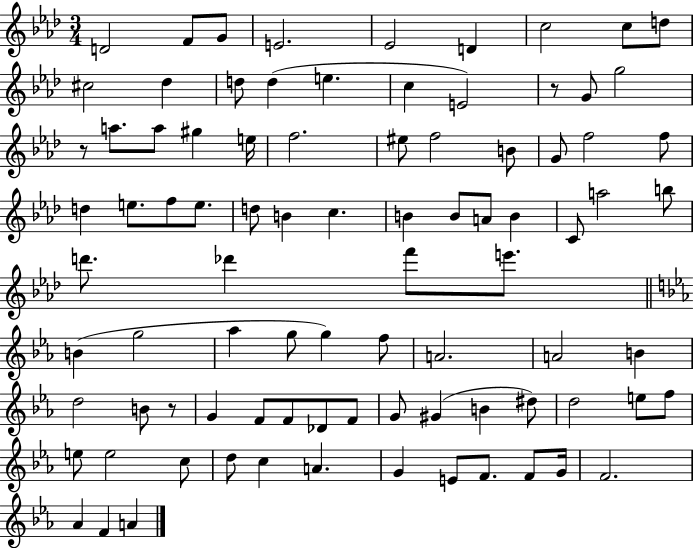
{
  \clef treble
  \numericTimeSignature
  \time 3/4
  \key aes \major
  d'2 f'8 g'8 | e'2. | ees'2 d'4 | c''2 c''8 d''8 | \break cis''2 des''4 | d''8 d''4( e''4. | c''4 e'2) | r8 g'8 g''2 | \break r8 a''8. a''8 gis''4 e''16 | f''2. | eis''8 f''2 b'8 | g'8 f''2 f''8 | \break d''4 e''8. f''8 e''8. | d''8 b'4 c''4. | b'4 b'8 a'8 b'4 | c'8 a''2 b''8 | \break d'''8. des'''4 f'''8 e'''8. | \bar "||" \break \key ees \major b'4( g''2 | aes''4 g''8 g''4) f''8 | a'2. | a'2 b'4 | \break d''2 b'8 r8 | g'4 f'8 f'8 des'8 f'8 | g'8 gis'4( b'4 dis''8) | d''2 e''8 f''8 | \break e''8 e''2 c''8 | d''8 c''4 a'4. | g'4 e'8 f'8. f'8 g'16 | f'2. | \break aes'4 f'4 a'4 | \bar "|."
}